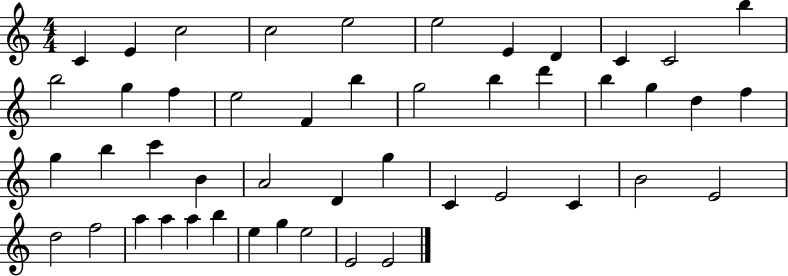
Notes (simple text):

C4/q E4/q C5/h C5/h E5/h E5/h E4/q D4/q C4/q C4/h B5/q B5/h G5/q F5/q E5/h F4/q B5/q G5/h B5/q D6/q B5/q G5/q D5/q F5/q G5/q B5/q C6/q B4/q A4/h D4/q G5/q C4/q E4/h C4/q B4/h E4/h D5/h F5/h A5/q A5/q A5/q B5/q E5/q G5/q E5/h E4/h E4/h